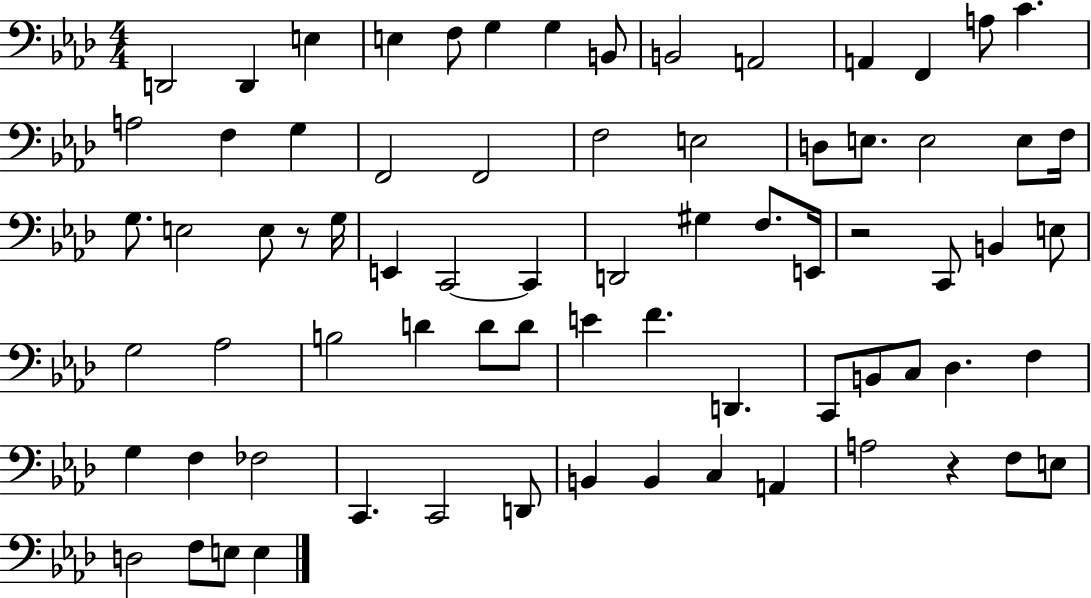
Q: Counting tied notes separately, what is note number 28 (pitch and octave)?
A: E3